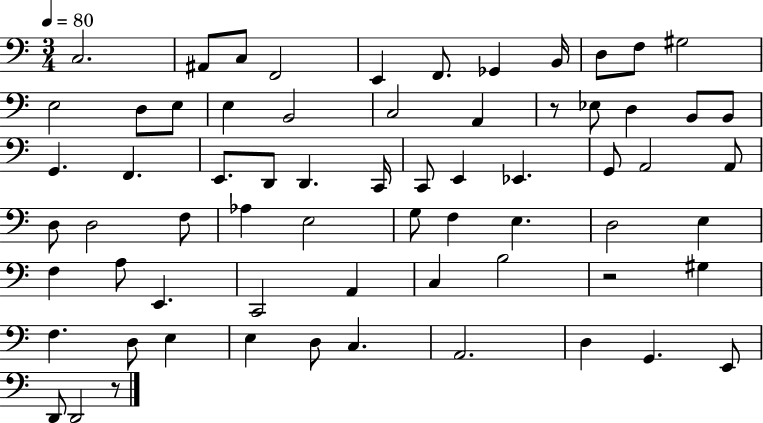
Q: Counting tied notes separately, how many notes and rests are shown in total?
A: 67